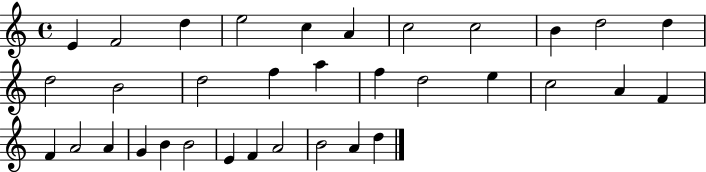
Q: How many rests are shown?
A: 0